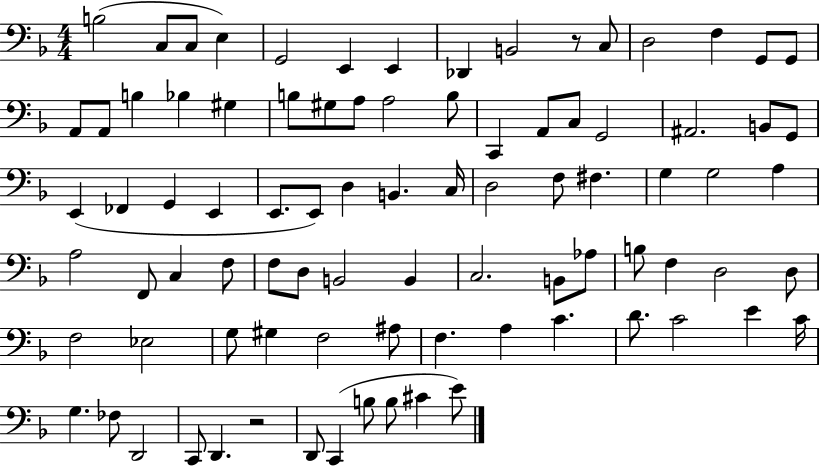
{
  \clef bass
  \numericTimeSignature
  \time 4/4
  \key f \major
  b2( c8 c8 e4) | g,2 e,4 e,4 | des,4 b,2 r8 c8 | d2 f4 g,8 g,8 | \break a,8 a,8 b4 bes4 gis4 | b8 gis8 a8 a2 b8 | c,4 a,8 c8 g,2 | ais,2. b,8 g,8 | \break e,4( fes,4 g,4 e,4 | e,8. e,8) d4 b,4. c16 | d2 f8 fis4. | g4 g2 a4 | \break a2 f,8 c4 f8 | f8 d8 b,2 b,4 | c2. b,8 aes8 | b8 f4 d2 d8 | \break f2 ees2 | g8 gis4 f2 ais8 | f4. a4 c'4. | d'8. c'2 e'4 c'16 | \break g4. fes8 d,2 | c,8 d,4. r2 | d,8 c,4( b8 b8 cis'4 e'8) | \bar "|."
}